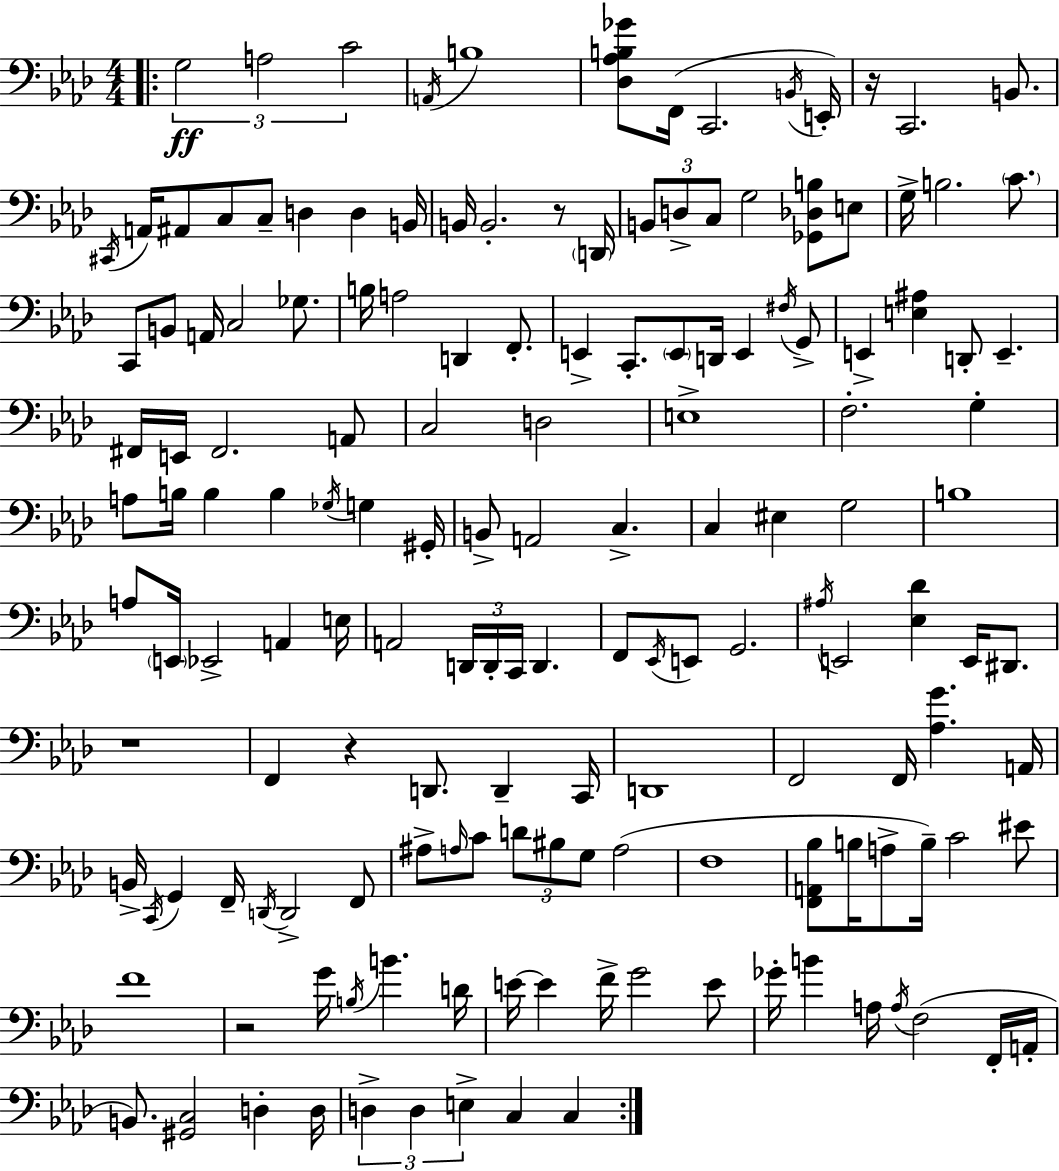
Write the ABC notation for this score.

X:1
T:
M:4/4
L:1/8
K:Ab clef=bass
|: (3!ff!G,4 =A,4 C4 | {/=A,,/2} =B,8 | [D,A,=B,_G] (F,,/2 C,,6 {/=B,,/2} .=E,,/2) | z/2 C,,6 =B,,3/2 |
{/^C,,/2} =A,,/2 ^A,, =C, !tenuto!=C, =D,2 =D,2 =B,,/2 | =B,,/2 .=B,,6 z =D,,/2 | (3=B,, !accent!=D, C, G,4 [_G,,_D,=B,] =E, | !accent!G,/2 =B,6 C3/2 |
C,, =B,, =A,,/2 C,4 _G,3/2 | =B,/2 =A,4 =D,,2 .F,,3/2 | !accent!=E,,2 .C,,3/2 =E,, =D,,/2 =E,,2 {/^F,/2} !accent!G,, | !accent!=E,,2 [=E,^A,]2 .=D,, !tenuto!=E,,3 |
^F,,/2 =E,,/2 ^F,,6 =A,, | C,4 =D,4 | !accent!=E,8 | .F,6 .G,2 |
=A, =B,/2 =B,2 =B,2 {/_G,/2} =G,2 .^G,,/2 | !accent!=B,, =A,,4 !accent!C,3 | C,2 ^E,2 G,4 | =B,8 |
=A, =E,,/2 !accent!_E,,4 =A,,2 =E,/2 | =A,,4 (3=D,,/2 .=D,,/2 C,,/2 =D,,3 | F,, {/E,,/2} =E,, G,,6 | {/^A,/2} =E,,4 [_E,D]2 =E,,/2 ^D,,3/2 |
z8 | F,,2 z2 =D,,3/2 !tenuto!=D,,2 C,,/2 | =D,,8 | F,,4 F,,/2 [A,G]3 =A,,/2 |
!accent!=B,,/2 {/C,,/2} G,,2 !tenuto!F,,/2 {/=D,,/2} !accent!=D,,4 F,, | !accent!^A, {=A,/2} C (3=D ^B, G, (=A,4 | F,8 | [F,,=A,,B,] =B,/2 !accent!=A, !tenuto!=B,/2) C4 ^E |
F8 | z4 G/2 {/=B,/2} =B3 =D/2 | =E/2- =E2 !accent!F/2 G4 =E | ._G/2 =B2 =A,/2 {/=A,/2} (F,4 .F,,/2 .=A,,/2 |
=B,,3/2) [^G,,C,]4 .=D,2 =D,/2 | (3!accent!=D,2 =D,2 !accent!=E,2 C,2 C,2 :|